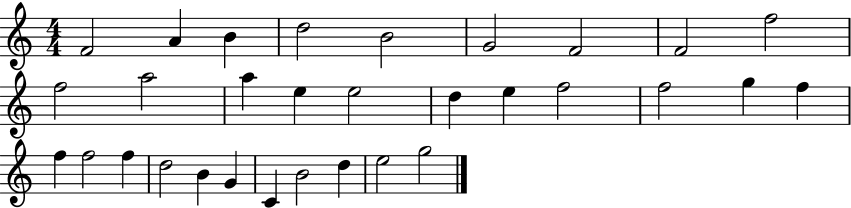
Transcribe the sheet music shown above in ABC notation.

X:1
T:
M:4/4
L:1/8
K:C
F4 A2 B2 | d4 B4 | G4 F4 | F4 f4 |
f4 a4 | a2 e2 e4 | d2 e2 f4 | f4 g2 f2 |
f2 f4 f2 | d4 B2 G2 | C2 B4 d2 | e4 g4 |]